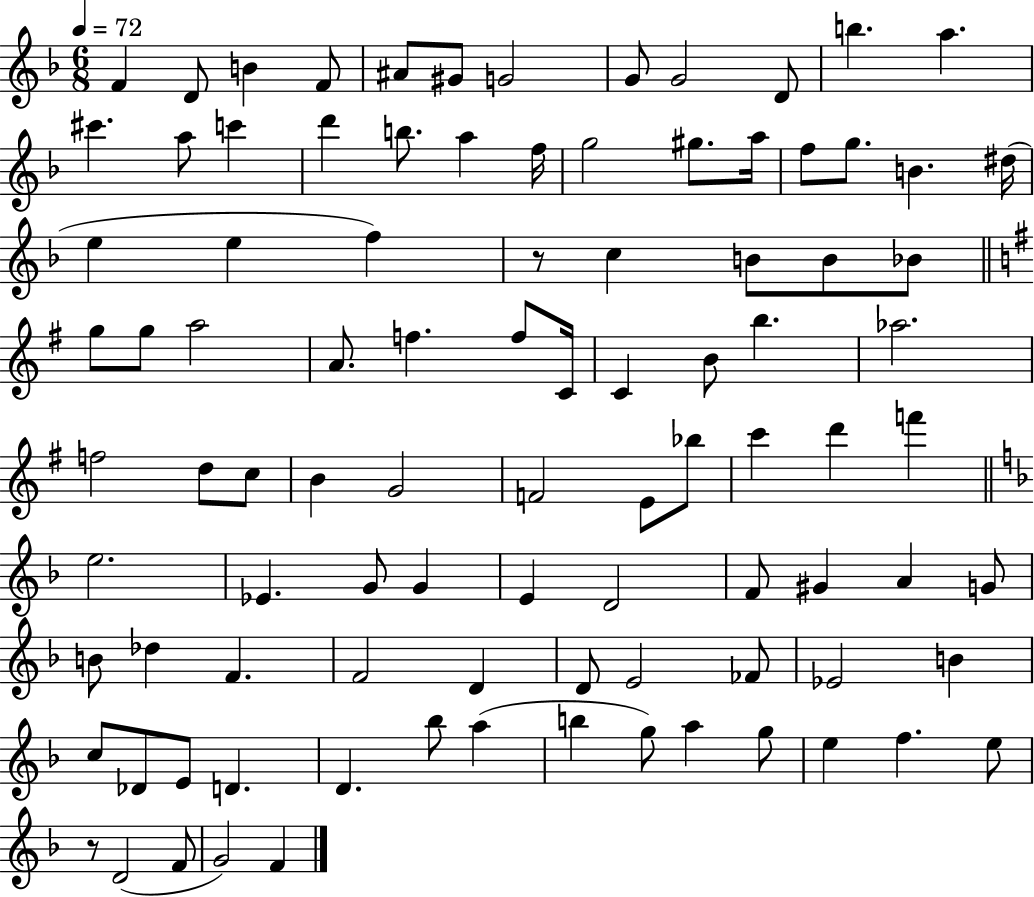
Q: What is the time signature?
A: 6/8